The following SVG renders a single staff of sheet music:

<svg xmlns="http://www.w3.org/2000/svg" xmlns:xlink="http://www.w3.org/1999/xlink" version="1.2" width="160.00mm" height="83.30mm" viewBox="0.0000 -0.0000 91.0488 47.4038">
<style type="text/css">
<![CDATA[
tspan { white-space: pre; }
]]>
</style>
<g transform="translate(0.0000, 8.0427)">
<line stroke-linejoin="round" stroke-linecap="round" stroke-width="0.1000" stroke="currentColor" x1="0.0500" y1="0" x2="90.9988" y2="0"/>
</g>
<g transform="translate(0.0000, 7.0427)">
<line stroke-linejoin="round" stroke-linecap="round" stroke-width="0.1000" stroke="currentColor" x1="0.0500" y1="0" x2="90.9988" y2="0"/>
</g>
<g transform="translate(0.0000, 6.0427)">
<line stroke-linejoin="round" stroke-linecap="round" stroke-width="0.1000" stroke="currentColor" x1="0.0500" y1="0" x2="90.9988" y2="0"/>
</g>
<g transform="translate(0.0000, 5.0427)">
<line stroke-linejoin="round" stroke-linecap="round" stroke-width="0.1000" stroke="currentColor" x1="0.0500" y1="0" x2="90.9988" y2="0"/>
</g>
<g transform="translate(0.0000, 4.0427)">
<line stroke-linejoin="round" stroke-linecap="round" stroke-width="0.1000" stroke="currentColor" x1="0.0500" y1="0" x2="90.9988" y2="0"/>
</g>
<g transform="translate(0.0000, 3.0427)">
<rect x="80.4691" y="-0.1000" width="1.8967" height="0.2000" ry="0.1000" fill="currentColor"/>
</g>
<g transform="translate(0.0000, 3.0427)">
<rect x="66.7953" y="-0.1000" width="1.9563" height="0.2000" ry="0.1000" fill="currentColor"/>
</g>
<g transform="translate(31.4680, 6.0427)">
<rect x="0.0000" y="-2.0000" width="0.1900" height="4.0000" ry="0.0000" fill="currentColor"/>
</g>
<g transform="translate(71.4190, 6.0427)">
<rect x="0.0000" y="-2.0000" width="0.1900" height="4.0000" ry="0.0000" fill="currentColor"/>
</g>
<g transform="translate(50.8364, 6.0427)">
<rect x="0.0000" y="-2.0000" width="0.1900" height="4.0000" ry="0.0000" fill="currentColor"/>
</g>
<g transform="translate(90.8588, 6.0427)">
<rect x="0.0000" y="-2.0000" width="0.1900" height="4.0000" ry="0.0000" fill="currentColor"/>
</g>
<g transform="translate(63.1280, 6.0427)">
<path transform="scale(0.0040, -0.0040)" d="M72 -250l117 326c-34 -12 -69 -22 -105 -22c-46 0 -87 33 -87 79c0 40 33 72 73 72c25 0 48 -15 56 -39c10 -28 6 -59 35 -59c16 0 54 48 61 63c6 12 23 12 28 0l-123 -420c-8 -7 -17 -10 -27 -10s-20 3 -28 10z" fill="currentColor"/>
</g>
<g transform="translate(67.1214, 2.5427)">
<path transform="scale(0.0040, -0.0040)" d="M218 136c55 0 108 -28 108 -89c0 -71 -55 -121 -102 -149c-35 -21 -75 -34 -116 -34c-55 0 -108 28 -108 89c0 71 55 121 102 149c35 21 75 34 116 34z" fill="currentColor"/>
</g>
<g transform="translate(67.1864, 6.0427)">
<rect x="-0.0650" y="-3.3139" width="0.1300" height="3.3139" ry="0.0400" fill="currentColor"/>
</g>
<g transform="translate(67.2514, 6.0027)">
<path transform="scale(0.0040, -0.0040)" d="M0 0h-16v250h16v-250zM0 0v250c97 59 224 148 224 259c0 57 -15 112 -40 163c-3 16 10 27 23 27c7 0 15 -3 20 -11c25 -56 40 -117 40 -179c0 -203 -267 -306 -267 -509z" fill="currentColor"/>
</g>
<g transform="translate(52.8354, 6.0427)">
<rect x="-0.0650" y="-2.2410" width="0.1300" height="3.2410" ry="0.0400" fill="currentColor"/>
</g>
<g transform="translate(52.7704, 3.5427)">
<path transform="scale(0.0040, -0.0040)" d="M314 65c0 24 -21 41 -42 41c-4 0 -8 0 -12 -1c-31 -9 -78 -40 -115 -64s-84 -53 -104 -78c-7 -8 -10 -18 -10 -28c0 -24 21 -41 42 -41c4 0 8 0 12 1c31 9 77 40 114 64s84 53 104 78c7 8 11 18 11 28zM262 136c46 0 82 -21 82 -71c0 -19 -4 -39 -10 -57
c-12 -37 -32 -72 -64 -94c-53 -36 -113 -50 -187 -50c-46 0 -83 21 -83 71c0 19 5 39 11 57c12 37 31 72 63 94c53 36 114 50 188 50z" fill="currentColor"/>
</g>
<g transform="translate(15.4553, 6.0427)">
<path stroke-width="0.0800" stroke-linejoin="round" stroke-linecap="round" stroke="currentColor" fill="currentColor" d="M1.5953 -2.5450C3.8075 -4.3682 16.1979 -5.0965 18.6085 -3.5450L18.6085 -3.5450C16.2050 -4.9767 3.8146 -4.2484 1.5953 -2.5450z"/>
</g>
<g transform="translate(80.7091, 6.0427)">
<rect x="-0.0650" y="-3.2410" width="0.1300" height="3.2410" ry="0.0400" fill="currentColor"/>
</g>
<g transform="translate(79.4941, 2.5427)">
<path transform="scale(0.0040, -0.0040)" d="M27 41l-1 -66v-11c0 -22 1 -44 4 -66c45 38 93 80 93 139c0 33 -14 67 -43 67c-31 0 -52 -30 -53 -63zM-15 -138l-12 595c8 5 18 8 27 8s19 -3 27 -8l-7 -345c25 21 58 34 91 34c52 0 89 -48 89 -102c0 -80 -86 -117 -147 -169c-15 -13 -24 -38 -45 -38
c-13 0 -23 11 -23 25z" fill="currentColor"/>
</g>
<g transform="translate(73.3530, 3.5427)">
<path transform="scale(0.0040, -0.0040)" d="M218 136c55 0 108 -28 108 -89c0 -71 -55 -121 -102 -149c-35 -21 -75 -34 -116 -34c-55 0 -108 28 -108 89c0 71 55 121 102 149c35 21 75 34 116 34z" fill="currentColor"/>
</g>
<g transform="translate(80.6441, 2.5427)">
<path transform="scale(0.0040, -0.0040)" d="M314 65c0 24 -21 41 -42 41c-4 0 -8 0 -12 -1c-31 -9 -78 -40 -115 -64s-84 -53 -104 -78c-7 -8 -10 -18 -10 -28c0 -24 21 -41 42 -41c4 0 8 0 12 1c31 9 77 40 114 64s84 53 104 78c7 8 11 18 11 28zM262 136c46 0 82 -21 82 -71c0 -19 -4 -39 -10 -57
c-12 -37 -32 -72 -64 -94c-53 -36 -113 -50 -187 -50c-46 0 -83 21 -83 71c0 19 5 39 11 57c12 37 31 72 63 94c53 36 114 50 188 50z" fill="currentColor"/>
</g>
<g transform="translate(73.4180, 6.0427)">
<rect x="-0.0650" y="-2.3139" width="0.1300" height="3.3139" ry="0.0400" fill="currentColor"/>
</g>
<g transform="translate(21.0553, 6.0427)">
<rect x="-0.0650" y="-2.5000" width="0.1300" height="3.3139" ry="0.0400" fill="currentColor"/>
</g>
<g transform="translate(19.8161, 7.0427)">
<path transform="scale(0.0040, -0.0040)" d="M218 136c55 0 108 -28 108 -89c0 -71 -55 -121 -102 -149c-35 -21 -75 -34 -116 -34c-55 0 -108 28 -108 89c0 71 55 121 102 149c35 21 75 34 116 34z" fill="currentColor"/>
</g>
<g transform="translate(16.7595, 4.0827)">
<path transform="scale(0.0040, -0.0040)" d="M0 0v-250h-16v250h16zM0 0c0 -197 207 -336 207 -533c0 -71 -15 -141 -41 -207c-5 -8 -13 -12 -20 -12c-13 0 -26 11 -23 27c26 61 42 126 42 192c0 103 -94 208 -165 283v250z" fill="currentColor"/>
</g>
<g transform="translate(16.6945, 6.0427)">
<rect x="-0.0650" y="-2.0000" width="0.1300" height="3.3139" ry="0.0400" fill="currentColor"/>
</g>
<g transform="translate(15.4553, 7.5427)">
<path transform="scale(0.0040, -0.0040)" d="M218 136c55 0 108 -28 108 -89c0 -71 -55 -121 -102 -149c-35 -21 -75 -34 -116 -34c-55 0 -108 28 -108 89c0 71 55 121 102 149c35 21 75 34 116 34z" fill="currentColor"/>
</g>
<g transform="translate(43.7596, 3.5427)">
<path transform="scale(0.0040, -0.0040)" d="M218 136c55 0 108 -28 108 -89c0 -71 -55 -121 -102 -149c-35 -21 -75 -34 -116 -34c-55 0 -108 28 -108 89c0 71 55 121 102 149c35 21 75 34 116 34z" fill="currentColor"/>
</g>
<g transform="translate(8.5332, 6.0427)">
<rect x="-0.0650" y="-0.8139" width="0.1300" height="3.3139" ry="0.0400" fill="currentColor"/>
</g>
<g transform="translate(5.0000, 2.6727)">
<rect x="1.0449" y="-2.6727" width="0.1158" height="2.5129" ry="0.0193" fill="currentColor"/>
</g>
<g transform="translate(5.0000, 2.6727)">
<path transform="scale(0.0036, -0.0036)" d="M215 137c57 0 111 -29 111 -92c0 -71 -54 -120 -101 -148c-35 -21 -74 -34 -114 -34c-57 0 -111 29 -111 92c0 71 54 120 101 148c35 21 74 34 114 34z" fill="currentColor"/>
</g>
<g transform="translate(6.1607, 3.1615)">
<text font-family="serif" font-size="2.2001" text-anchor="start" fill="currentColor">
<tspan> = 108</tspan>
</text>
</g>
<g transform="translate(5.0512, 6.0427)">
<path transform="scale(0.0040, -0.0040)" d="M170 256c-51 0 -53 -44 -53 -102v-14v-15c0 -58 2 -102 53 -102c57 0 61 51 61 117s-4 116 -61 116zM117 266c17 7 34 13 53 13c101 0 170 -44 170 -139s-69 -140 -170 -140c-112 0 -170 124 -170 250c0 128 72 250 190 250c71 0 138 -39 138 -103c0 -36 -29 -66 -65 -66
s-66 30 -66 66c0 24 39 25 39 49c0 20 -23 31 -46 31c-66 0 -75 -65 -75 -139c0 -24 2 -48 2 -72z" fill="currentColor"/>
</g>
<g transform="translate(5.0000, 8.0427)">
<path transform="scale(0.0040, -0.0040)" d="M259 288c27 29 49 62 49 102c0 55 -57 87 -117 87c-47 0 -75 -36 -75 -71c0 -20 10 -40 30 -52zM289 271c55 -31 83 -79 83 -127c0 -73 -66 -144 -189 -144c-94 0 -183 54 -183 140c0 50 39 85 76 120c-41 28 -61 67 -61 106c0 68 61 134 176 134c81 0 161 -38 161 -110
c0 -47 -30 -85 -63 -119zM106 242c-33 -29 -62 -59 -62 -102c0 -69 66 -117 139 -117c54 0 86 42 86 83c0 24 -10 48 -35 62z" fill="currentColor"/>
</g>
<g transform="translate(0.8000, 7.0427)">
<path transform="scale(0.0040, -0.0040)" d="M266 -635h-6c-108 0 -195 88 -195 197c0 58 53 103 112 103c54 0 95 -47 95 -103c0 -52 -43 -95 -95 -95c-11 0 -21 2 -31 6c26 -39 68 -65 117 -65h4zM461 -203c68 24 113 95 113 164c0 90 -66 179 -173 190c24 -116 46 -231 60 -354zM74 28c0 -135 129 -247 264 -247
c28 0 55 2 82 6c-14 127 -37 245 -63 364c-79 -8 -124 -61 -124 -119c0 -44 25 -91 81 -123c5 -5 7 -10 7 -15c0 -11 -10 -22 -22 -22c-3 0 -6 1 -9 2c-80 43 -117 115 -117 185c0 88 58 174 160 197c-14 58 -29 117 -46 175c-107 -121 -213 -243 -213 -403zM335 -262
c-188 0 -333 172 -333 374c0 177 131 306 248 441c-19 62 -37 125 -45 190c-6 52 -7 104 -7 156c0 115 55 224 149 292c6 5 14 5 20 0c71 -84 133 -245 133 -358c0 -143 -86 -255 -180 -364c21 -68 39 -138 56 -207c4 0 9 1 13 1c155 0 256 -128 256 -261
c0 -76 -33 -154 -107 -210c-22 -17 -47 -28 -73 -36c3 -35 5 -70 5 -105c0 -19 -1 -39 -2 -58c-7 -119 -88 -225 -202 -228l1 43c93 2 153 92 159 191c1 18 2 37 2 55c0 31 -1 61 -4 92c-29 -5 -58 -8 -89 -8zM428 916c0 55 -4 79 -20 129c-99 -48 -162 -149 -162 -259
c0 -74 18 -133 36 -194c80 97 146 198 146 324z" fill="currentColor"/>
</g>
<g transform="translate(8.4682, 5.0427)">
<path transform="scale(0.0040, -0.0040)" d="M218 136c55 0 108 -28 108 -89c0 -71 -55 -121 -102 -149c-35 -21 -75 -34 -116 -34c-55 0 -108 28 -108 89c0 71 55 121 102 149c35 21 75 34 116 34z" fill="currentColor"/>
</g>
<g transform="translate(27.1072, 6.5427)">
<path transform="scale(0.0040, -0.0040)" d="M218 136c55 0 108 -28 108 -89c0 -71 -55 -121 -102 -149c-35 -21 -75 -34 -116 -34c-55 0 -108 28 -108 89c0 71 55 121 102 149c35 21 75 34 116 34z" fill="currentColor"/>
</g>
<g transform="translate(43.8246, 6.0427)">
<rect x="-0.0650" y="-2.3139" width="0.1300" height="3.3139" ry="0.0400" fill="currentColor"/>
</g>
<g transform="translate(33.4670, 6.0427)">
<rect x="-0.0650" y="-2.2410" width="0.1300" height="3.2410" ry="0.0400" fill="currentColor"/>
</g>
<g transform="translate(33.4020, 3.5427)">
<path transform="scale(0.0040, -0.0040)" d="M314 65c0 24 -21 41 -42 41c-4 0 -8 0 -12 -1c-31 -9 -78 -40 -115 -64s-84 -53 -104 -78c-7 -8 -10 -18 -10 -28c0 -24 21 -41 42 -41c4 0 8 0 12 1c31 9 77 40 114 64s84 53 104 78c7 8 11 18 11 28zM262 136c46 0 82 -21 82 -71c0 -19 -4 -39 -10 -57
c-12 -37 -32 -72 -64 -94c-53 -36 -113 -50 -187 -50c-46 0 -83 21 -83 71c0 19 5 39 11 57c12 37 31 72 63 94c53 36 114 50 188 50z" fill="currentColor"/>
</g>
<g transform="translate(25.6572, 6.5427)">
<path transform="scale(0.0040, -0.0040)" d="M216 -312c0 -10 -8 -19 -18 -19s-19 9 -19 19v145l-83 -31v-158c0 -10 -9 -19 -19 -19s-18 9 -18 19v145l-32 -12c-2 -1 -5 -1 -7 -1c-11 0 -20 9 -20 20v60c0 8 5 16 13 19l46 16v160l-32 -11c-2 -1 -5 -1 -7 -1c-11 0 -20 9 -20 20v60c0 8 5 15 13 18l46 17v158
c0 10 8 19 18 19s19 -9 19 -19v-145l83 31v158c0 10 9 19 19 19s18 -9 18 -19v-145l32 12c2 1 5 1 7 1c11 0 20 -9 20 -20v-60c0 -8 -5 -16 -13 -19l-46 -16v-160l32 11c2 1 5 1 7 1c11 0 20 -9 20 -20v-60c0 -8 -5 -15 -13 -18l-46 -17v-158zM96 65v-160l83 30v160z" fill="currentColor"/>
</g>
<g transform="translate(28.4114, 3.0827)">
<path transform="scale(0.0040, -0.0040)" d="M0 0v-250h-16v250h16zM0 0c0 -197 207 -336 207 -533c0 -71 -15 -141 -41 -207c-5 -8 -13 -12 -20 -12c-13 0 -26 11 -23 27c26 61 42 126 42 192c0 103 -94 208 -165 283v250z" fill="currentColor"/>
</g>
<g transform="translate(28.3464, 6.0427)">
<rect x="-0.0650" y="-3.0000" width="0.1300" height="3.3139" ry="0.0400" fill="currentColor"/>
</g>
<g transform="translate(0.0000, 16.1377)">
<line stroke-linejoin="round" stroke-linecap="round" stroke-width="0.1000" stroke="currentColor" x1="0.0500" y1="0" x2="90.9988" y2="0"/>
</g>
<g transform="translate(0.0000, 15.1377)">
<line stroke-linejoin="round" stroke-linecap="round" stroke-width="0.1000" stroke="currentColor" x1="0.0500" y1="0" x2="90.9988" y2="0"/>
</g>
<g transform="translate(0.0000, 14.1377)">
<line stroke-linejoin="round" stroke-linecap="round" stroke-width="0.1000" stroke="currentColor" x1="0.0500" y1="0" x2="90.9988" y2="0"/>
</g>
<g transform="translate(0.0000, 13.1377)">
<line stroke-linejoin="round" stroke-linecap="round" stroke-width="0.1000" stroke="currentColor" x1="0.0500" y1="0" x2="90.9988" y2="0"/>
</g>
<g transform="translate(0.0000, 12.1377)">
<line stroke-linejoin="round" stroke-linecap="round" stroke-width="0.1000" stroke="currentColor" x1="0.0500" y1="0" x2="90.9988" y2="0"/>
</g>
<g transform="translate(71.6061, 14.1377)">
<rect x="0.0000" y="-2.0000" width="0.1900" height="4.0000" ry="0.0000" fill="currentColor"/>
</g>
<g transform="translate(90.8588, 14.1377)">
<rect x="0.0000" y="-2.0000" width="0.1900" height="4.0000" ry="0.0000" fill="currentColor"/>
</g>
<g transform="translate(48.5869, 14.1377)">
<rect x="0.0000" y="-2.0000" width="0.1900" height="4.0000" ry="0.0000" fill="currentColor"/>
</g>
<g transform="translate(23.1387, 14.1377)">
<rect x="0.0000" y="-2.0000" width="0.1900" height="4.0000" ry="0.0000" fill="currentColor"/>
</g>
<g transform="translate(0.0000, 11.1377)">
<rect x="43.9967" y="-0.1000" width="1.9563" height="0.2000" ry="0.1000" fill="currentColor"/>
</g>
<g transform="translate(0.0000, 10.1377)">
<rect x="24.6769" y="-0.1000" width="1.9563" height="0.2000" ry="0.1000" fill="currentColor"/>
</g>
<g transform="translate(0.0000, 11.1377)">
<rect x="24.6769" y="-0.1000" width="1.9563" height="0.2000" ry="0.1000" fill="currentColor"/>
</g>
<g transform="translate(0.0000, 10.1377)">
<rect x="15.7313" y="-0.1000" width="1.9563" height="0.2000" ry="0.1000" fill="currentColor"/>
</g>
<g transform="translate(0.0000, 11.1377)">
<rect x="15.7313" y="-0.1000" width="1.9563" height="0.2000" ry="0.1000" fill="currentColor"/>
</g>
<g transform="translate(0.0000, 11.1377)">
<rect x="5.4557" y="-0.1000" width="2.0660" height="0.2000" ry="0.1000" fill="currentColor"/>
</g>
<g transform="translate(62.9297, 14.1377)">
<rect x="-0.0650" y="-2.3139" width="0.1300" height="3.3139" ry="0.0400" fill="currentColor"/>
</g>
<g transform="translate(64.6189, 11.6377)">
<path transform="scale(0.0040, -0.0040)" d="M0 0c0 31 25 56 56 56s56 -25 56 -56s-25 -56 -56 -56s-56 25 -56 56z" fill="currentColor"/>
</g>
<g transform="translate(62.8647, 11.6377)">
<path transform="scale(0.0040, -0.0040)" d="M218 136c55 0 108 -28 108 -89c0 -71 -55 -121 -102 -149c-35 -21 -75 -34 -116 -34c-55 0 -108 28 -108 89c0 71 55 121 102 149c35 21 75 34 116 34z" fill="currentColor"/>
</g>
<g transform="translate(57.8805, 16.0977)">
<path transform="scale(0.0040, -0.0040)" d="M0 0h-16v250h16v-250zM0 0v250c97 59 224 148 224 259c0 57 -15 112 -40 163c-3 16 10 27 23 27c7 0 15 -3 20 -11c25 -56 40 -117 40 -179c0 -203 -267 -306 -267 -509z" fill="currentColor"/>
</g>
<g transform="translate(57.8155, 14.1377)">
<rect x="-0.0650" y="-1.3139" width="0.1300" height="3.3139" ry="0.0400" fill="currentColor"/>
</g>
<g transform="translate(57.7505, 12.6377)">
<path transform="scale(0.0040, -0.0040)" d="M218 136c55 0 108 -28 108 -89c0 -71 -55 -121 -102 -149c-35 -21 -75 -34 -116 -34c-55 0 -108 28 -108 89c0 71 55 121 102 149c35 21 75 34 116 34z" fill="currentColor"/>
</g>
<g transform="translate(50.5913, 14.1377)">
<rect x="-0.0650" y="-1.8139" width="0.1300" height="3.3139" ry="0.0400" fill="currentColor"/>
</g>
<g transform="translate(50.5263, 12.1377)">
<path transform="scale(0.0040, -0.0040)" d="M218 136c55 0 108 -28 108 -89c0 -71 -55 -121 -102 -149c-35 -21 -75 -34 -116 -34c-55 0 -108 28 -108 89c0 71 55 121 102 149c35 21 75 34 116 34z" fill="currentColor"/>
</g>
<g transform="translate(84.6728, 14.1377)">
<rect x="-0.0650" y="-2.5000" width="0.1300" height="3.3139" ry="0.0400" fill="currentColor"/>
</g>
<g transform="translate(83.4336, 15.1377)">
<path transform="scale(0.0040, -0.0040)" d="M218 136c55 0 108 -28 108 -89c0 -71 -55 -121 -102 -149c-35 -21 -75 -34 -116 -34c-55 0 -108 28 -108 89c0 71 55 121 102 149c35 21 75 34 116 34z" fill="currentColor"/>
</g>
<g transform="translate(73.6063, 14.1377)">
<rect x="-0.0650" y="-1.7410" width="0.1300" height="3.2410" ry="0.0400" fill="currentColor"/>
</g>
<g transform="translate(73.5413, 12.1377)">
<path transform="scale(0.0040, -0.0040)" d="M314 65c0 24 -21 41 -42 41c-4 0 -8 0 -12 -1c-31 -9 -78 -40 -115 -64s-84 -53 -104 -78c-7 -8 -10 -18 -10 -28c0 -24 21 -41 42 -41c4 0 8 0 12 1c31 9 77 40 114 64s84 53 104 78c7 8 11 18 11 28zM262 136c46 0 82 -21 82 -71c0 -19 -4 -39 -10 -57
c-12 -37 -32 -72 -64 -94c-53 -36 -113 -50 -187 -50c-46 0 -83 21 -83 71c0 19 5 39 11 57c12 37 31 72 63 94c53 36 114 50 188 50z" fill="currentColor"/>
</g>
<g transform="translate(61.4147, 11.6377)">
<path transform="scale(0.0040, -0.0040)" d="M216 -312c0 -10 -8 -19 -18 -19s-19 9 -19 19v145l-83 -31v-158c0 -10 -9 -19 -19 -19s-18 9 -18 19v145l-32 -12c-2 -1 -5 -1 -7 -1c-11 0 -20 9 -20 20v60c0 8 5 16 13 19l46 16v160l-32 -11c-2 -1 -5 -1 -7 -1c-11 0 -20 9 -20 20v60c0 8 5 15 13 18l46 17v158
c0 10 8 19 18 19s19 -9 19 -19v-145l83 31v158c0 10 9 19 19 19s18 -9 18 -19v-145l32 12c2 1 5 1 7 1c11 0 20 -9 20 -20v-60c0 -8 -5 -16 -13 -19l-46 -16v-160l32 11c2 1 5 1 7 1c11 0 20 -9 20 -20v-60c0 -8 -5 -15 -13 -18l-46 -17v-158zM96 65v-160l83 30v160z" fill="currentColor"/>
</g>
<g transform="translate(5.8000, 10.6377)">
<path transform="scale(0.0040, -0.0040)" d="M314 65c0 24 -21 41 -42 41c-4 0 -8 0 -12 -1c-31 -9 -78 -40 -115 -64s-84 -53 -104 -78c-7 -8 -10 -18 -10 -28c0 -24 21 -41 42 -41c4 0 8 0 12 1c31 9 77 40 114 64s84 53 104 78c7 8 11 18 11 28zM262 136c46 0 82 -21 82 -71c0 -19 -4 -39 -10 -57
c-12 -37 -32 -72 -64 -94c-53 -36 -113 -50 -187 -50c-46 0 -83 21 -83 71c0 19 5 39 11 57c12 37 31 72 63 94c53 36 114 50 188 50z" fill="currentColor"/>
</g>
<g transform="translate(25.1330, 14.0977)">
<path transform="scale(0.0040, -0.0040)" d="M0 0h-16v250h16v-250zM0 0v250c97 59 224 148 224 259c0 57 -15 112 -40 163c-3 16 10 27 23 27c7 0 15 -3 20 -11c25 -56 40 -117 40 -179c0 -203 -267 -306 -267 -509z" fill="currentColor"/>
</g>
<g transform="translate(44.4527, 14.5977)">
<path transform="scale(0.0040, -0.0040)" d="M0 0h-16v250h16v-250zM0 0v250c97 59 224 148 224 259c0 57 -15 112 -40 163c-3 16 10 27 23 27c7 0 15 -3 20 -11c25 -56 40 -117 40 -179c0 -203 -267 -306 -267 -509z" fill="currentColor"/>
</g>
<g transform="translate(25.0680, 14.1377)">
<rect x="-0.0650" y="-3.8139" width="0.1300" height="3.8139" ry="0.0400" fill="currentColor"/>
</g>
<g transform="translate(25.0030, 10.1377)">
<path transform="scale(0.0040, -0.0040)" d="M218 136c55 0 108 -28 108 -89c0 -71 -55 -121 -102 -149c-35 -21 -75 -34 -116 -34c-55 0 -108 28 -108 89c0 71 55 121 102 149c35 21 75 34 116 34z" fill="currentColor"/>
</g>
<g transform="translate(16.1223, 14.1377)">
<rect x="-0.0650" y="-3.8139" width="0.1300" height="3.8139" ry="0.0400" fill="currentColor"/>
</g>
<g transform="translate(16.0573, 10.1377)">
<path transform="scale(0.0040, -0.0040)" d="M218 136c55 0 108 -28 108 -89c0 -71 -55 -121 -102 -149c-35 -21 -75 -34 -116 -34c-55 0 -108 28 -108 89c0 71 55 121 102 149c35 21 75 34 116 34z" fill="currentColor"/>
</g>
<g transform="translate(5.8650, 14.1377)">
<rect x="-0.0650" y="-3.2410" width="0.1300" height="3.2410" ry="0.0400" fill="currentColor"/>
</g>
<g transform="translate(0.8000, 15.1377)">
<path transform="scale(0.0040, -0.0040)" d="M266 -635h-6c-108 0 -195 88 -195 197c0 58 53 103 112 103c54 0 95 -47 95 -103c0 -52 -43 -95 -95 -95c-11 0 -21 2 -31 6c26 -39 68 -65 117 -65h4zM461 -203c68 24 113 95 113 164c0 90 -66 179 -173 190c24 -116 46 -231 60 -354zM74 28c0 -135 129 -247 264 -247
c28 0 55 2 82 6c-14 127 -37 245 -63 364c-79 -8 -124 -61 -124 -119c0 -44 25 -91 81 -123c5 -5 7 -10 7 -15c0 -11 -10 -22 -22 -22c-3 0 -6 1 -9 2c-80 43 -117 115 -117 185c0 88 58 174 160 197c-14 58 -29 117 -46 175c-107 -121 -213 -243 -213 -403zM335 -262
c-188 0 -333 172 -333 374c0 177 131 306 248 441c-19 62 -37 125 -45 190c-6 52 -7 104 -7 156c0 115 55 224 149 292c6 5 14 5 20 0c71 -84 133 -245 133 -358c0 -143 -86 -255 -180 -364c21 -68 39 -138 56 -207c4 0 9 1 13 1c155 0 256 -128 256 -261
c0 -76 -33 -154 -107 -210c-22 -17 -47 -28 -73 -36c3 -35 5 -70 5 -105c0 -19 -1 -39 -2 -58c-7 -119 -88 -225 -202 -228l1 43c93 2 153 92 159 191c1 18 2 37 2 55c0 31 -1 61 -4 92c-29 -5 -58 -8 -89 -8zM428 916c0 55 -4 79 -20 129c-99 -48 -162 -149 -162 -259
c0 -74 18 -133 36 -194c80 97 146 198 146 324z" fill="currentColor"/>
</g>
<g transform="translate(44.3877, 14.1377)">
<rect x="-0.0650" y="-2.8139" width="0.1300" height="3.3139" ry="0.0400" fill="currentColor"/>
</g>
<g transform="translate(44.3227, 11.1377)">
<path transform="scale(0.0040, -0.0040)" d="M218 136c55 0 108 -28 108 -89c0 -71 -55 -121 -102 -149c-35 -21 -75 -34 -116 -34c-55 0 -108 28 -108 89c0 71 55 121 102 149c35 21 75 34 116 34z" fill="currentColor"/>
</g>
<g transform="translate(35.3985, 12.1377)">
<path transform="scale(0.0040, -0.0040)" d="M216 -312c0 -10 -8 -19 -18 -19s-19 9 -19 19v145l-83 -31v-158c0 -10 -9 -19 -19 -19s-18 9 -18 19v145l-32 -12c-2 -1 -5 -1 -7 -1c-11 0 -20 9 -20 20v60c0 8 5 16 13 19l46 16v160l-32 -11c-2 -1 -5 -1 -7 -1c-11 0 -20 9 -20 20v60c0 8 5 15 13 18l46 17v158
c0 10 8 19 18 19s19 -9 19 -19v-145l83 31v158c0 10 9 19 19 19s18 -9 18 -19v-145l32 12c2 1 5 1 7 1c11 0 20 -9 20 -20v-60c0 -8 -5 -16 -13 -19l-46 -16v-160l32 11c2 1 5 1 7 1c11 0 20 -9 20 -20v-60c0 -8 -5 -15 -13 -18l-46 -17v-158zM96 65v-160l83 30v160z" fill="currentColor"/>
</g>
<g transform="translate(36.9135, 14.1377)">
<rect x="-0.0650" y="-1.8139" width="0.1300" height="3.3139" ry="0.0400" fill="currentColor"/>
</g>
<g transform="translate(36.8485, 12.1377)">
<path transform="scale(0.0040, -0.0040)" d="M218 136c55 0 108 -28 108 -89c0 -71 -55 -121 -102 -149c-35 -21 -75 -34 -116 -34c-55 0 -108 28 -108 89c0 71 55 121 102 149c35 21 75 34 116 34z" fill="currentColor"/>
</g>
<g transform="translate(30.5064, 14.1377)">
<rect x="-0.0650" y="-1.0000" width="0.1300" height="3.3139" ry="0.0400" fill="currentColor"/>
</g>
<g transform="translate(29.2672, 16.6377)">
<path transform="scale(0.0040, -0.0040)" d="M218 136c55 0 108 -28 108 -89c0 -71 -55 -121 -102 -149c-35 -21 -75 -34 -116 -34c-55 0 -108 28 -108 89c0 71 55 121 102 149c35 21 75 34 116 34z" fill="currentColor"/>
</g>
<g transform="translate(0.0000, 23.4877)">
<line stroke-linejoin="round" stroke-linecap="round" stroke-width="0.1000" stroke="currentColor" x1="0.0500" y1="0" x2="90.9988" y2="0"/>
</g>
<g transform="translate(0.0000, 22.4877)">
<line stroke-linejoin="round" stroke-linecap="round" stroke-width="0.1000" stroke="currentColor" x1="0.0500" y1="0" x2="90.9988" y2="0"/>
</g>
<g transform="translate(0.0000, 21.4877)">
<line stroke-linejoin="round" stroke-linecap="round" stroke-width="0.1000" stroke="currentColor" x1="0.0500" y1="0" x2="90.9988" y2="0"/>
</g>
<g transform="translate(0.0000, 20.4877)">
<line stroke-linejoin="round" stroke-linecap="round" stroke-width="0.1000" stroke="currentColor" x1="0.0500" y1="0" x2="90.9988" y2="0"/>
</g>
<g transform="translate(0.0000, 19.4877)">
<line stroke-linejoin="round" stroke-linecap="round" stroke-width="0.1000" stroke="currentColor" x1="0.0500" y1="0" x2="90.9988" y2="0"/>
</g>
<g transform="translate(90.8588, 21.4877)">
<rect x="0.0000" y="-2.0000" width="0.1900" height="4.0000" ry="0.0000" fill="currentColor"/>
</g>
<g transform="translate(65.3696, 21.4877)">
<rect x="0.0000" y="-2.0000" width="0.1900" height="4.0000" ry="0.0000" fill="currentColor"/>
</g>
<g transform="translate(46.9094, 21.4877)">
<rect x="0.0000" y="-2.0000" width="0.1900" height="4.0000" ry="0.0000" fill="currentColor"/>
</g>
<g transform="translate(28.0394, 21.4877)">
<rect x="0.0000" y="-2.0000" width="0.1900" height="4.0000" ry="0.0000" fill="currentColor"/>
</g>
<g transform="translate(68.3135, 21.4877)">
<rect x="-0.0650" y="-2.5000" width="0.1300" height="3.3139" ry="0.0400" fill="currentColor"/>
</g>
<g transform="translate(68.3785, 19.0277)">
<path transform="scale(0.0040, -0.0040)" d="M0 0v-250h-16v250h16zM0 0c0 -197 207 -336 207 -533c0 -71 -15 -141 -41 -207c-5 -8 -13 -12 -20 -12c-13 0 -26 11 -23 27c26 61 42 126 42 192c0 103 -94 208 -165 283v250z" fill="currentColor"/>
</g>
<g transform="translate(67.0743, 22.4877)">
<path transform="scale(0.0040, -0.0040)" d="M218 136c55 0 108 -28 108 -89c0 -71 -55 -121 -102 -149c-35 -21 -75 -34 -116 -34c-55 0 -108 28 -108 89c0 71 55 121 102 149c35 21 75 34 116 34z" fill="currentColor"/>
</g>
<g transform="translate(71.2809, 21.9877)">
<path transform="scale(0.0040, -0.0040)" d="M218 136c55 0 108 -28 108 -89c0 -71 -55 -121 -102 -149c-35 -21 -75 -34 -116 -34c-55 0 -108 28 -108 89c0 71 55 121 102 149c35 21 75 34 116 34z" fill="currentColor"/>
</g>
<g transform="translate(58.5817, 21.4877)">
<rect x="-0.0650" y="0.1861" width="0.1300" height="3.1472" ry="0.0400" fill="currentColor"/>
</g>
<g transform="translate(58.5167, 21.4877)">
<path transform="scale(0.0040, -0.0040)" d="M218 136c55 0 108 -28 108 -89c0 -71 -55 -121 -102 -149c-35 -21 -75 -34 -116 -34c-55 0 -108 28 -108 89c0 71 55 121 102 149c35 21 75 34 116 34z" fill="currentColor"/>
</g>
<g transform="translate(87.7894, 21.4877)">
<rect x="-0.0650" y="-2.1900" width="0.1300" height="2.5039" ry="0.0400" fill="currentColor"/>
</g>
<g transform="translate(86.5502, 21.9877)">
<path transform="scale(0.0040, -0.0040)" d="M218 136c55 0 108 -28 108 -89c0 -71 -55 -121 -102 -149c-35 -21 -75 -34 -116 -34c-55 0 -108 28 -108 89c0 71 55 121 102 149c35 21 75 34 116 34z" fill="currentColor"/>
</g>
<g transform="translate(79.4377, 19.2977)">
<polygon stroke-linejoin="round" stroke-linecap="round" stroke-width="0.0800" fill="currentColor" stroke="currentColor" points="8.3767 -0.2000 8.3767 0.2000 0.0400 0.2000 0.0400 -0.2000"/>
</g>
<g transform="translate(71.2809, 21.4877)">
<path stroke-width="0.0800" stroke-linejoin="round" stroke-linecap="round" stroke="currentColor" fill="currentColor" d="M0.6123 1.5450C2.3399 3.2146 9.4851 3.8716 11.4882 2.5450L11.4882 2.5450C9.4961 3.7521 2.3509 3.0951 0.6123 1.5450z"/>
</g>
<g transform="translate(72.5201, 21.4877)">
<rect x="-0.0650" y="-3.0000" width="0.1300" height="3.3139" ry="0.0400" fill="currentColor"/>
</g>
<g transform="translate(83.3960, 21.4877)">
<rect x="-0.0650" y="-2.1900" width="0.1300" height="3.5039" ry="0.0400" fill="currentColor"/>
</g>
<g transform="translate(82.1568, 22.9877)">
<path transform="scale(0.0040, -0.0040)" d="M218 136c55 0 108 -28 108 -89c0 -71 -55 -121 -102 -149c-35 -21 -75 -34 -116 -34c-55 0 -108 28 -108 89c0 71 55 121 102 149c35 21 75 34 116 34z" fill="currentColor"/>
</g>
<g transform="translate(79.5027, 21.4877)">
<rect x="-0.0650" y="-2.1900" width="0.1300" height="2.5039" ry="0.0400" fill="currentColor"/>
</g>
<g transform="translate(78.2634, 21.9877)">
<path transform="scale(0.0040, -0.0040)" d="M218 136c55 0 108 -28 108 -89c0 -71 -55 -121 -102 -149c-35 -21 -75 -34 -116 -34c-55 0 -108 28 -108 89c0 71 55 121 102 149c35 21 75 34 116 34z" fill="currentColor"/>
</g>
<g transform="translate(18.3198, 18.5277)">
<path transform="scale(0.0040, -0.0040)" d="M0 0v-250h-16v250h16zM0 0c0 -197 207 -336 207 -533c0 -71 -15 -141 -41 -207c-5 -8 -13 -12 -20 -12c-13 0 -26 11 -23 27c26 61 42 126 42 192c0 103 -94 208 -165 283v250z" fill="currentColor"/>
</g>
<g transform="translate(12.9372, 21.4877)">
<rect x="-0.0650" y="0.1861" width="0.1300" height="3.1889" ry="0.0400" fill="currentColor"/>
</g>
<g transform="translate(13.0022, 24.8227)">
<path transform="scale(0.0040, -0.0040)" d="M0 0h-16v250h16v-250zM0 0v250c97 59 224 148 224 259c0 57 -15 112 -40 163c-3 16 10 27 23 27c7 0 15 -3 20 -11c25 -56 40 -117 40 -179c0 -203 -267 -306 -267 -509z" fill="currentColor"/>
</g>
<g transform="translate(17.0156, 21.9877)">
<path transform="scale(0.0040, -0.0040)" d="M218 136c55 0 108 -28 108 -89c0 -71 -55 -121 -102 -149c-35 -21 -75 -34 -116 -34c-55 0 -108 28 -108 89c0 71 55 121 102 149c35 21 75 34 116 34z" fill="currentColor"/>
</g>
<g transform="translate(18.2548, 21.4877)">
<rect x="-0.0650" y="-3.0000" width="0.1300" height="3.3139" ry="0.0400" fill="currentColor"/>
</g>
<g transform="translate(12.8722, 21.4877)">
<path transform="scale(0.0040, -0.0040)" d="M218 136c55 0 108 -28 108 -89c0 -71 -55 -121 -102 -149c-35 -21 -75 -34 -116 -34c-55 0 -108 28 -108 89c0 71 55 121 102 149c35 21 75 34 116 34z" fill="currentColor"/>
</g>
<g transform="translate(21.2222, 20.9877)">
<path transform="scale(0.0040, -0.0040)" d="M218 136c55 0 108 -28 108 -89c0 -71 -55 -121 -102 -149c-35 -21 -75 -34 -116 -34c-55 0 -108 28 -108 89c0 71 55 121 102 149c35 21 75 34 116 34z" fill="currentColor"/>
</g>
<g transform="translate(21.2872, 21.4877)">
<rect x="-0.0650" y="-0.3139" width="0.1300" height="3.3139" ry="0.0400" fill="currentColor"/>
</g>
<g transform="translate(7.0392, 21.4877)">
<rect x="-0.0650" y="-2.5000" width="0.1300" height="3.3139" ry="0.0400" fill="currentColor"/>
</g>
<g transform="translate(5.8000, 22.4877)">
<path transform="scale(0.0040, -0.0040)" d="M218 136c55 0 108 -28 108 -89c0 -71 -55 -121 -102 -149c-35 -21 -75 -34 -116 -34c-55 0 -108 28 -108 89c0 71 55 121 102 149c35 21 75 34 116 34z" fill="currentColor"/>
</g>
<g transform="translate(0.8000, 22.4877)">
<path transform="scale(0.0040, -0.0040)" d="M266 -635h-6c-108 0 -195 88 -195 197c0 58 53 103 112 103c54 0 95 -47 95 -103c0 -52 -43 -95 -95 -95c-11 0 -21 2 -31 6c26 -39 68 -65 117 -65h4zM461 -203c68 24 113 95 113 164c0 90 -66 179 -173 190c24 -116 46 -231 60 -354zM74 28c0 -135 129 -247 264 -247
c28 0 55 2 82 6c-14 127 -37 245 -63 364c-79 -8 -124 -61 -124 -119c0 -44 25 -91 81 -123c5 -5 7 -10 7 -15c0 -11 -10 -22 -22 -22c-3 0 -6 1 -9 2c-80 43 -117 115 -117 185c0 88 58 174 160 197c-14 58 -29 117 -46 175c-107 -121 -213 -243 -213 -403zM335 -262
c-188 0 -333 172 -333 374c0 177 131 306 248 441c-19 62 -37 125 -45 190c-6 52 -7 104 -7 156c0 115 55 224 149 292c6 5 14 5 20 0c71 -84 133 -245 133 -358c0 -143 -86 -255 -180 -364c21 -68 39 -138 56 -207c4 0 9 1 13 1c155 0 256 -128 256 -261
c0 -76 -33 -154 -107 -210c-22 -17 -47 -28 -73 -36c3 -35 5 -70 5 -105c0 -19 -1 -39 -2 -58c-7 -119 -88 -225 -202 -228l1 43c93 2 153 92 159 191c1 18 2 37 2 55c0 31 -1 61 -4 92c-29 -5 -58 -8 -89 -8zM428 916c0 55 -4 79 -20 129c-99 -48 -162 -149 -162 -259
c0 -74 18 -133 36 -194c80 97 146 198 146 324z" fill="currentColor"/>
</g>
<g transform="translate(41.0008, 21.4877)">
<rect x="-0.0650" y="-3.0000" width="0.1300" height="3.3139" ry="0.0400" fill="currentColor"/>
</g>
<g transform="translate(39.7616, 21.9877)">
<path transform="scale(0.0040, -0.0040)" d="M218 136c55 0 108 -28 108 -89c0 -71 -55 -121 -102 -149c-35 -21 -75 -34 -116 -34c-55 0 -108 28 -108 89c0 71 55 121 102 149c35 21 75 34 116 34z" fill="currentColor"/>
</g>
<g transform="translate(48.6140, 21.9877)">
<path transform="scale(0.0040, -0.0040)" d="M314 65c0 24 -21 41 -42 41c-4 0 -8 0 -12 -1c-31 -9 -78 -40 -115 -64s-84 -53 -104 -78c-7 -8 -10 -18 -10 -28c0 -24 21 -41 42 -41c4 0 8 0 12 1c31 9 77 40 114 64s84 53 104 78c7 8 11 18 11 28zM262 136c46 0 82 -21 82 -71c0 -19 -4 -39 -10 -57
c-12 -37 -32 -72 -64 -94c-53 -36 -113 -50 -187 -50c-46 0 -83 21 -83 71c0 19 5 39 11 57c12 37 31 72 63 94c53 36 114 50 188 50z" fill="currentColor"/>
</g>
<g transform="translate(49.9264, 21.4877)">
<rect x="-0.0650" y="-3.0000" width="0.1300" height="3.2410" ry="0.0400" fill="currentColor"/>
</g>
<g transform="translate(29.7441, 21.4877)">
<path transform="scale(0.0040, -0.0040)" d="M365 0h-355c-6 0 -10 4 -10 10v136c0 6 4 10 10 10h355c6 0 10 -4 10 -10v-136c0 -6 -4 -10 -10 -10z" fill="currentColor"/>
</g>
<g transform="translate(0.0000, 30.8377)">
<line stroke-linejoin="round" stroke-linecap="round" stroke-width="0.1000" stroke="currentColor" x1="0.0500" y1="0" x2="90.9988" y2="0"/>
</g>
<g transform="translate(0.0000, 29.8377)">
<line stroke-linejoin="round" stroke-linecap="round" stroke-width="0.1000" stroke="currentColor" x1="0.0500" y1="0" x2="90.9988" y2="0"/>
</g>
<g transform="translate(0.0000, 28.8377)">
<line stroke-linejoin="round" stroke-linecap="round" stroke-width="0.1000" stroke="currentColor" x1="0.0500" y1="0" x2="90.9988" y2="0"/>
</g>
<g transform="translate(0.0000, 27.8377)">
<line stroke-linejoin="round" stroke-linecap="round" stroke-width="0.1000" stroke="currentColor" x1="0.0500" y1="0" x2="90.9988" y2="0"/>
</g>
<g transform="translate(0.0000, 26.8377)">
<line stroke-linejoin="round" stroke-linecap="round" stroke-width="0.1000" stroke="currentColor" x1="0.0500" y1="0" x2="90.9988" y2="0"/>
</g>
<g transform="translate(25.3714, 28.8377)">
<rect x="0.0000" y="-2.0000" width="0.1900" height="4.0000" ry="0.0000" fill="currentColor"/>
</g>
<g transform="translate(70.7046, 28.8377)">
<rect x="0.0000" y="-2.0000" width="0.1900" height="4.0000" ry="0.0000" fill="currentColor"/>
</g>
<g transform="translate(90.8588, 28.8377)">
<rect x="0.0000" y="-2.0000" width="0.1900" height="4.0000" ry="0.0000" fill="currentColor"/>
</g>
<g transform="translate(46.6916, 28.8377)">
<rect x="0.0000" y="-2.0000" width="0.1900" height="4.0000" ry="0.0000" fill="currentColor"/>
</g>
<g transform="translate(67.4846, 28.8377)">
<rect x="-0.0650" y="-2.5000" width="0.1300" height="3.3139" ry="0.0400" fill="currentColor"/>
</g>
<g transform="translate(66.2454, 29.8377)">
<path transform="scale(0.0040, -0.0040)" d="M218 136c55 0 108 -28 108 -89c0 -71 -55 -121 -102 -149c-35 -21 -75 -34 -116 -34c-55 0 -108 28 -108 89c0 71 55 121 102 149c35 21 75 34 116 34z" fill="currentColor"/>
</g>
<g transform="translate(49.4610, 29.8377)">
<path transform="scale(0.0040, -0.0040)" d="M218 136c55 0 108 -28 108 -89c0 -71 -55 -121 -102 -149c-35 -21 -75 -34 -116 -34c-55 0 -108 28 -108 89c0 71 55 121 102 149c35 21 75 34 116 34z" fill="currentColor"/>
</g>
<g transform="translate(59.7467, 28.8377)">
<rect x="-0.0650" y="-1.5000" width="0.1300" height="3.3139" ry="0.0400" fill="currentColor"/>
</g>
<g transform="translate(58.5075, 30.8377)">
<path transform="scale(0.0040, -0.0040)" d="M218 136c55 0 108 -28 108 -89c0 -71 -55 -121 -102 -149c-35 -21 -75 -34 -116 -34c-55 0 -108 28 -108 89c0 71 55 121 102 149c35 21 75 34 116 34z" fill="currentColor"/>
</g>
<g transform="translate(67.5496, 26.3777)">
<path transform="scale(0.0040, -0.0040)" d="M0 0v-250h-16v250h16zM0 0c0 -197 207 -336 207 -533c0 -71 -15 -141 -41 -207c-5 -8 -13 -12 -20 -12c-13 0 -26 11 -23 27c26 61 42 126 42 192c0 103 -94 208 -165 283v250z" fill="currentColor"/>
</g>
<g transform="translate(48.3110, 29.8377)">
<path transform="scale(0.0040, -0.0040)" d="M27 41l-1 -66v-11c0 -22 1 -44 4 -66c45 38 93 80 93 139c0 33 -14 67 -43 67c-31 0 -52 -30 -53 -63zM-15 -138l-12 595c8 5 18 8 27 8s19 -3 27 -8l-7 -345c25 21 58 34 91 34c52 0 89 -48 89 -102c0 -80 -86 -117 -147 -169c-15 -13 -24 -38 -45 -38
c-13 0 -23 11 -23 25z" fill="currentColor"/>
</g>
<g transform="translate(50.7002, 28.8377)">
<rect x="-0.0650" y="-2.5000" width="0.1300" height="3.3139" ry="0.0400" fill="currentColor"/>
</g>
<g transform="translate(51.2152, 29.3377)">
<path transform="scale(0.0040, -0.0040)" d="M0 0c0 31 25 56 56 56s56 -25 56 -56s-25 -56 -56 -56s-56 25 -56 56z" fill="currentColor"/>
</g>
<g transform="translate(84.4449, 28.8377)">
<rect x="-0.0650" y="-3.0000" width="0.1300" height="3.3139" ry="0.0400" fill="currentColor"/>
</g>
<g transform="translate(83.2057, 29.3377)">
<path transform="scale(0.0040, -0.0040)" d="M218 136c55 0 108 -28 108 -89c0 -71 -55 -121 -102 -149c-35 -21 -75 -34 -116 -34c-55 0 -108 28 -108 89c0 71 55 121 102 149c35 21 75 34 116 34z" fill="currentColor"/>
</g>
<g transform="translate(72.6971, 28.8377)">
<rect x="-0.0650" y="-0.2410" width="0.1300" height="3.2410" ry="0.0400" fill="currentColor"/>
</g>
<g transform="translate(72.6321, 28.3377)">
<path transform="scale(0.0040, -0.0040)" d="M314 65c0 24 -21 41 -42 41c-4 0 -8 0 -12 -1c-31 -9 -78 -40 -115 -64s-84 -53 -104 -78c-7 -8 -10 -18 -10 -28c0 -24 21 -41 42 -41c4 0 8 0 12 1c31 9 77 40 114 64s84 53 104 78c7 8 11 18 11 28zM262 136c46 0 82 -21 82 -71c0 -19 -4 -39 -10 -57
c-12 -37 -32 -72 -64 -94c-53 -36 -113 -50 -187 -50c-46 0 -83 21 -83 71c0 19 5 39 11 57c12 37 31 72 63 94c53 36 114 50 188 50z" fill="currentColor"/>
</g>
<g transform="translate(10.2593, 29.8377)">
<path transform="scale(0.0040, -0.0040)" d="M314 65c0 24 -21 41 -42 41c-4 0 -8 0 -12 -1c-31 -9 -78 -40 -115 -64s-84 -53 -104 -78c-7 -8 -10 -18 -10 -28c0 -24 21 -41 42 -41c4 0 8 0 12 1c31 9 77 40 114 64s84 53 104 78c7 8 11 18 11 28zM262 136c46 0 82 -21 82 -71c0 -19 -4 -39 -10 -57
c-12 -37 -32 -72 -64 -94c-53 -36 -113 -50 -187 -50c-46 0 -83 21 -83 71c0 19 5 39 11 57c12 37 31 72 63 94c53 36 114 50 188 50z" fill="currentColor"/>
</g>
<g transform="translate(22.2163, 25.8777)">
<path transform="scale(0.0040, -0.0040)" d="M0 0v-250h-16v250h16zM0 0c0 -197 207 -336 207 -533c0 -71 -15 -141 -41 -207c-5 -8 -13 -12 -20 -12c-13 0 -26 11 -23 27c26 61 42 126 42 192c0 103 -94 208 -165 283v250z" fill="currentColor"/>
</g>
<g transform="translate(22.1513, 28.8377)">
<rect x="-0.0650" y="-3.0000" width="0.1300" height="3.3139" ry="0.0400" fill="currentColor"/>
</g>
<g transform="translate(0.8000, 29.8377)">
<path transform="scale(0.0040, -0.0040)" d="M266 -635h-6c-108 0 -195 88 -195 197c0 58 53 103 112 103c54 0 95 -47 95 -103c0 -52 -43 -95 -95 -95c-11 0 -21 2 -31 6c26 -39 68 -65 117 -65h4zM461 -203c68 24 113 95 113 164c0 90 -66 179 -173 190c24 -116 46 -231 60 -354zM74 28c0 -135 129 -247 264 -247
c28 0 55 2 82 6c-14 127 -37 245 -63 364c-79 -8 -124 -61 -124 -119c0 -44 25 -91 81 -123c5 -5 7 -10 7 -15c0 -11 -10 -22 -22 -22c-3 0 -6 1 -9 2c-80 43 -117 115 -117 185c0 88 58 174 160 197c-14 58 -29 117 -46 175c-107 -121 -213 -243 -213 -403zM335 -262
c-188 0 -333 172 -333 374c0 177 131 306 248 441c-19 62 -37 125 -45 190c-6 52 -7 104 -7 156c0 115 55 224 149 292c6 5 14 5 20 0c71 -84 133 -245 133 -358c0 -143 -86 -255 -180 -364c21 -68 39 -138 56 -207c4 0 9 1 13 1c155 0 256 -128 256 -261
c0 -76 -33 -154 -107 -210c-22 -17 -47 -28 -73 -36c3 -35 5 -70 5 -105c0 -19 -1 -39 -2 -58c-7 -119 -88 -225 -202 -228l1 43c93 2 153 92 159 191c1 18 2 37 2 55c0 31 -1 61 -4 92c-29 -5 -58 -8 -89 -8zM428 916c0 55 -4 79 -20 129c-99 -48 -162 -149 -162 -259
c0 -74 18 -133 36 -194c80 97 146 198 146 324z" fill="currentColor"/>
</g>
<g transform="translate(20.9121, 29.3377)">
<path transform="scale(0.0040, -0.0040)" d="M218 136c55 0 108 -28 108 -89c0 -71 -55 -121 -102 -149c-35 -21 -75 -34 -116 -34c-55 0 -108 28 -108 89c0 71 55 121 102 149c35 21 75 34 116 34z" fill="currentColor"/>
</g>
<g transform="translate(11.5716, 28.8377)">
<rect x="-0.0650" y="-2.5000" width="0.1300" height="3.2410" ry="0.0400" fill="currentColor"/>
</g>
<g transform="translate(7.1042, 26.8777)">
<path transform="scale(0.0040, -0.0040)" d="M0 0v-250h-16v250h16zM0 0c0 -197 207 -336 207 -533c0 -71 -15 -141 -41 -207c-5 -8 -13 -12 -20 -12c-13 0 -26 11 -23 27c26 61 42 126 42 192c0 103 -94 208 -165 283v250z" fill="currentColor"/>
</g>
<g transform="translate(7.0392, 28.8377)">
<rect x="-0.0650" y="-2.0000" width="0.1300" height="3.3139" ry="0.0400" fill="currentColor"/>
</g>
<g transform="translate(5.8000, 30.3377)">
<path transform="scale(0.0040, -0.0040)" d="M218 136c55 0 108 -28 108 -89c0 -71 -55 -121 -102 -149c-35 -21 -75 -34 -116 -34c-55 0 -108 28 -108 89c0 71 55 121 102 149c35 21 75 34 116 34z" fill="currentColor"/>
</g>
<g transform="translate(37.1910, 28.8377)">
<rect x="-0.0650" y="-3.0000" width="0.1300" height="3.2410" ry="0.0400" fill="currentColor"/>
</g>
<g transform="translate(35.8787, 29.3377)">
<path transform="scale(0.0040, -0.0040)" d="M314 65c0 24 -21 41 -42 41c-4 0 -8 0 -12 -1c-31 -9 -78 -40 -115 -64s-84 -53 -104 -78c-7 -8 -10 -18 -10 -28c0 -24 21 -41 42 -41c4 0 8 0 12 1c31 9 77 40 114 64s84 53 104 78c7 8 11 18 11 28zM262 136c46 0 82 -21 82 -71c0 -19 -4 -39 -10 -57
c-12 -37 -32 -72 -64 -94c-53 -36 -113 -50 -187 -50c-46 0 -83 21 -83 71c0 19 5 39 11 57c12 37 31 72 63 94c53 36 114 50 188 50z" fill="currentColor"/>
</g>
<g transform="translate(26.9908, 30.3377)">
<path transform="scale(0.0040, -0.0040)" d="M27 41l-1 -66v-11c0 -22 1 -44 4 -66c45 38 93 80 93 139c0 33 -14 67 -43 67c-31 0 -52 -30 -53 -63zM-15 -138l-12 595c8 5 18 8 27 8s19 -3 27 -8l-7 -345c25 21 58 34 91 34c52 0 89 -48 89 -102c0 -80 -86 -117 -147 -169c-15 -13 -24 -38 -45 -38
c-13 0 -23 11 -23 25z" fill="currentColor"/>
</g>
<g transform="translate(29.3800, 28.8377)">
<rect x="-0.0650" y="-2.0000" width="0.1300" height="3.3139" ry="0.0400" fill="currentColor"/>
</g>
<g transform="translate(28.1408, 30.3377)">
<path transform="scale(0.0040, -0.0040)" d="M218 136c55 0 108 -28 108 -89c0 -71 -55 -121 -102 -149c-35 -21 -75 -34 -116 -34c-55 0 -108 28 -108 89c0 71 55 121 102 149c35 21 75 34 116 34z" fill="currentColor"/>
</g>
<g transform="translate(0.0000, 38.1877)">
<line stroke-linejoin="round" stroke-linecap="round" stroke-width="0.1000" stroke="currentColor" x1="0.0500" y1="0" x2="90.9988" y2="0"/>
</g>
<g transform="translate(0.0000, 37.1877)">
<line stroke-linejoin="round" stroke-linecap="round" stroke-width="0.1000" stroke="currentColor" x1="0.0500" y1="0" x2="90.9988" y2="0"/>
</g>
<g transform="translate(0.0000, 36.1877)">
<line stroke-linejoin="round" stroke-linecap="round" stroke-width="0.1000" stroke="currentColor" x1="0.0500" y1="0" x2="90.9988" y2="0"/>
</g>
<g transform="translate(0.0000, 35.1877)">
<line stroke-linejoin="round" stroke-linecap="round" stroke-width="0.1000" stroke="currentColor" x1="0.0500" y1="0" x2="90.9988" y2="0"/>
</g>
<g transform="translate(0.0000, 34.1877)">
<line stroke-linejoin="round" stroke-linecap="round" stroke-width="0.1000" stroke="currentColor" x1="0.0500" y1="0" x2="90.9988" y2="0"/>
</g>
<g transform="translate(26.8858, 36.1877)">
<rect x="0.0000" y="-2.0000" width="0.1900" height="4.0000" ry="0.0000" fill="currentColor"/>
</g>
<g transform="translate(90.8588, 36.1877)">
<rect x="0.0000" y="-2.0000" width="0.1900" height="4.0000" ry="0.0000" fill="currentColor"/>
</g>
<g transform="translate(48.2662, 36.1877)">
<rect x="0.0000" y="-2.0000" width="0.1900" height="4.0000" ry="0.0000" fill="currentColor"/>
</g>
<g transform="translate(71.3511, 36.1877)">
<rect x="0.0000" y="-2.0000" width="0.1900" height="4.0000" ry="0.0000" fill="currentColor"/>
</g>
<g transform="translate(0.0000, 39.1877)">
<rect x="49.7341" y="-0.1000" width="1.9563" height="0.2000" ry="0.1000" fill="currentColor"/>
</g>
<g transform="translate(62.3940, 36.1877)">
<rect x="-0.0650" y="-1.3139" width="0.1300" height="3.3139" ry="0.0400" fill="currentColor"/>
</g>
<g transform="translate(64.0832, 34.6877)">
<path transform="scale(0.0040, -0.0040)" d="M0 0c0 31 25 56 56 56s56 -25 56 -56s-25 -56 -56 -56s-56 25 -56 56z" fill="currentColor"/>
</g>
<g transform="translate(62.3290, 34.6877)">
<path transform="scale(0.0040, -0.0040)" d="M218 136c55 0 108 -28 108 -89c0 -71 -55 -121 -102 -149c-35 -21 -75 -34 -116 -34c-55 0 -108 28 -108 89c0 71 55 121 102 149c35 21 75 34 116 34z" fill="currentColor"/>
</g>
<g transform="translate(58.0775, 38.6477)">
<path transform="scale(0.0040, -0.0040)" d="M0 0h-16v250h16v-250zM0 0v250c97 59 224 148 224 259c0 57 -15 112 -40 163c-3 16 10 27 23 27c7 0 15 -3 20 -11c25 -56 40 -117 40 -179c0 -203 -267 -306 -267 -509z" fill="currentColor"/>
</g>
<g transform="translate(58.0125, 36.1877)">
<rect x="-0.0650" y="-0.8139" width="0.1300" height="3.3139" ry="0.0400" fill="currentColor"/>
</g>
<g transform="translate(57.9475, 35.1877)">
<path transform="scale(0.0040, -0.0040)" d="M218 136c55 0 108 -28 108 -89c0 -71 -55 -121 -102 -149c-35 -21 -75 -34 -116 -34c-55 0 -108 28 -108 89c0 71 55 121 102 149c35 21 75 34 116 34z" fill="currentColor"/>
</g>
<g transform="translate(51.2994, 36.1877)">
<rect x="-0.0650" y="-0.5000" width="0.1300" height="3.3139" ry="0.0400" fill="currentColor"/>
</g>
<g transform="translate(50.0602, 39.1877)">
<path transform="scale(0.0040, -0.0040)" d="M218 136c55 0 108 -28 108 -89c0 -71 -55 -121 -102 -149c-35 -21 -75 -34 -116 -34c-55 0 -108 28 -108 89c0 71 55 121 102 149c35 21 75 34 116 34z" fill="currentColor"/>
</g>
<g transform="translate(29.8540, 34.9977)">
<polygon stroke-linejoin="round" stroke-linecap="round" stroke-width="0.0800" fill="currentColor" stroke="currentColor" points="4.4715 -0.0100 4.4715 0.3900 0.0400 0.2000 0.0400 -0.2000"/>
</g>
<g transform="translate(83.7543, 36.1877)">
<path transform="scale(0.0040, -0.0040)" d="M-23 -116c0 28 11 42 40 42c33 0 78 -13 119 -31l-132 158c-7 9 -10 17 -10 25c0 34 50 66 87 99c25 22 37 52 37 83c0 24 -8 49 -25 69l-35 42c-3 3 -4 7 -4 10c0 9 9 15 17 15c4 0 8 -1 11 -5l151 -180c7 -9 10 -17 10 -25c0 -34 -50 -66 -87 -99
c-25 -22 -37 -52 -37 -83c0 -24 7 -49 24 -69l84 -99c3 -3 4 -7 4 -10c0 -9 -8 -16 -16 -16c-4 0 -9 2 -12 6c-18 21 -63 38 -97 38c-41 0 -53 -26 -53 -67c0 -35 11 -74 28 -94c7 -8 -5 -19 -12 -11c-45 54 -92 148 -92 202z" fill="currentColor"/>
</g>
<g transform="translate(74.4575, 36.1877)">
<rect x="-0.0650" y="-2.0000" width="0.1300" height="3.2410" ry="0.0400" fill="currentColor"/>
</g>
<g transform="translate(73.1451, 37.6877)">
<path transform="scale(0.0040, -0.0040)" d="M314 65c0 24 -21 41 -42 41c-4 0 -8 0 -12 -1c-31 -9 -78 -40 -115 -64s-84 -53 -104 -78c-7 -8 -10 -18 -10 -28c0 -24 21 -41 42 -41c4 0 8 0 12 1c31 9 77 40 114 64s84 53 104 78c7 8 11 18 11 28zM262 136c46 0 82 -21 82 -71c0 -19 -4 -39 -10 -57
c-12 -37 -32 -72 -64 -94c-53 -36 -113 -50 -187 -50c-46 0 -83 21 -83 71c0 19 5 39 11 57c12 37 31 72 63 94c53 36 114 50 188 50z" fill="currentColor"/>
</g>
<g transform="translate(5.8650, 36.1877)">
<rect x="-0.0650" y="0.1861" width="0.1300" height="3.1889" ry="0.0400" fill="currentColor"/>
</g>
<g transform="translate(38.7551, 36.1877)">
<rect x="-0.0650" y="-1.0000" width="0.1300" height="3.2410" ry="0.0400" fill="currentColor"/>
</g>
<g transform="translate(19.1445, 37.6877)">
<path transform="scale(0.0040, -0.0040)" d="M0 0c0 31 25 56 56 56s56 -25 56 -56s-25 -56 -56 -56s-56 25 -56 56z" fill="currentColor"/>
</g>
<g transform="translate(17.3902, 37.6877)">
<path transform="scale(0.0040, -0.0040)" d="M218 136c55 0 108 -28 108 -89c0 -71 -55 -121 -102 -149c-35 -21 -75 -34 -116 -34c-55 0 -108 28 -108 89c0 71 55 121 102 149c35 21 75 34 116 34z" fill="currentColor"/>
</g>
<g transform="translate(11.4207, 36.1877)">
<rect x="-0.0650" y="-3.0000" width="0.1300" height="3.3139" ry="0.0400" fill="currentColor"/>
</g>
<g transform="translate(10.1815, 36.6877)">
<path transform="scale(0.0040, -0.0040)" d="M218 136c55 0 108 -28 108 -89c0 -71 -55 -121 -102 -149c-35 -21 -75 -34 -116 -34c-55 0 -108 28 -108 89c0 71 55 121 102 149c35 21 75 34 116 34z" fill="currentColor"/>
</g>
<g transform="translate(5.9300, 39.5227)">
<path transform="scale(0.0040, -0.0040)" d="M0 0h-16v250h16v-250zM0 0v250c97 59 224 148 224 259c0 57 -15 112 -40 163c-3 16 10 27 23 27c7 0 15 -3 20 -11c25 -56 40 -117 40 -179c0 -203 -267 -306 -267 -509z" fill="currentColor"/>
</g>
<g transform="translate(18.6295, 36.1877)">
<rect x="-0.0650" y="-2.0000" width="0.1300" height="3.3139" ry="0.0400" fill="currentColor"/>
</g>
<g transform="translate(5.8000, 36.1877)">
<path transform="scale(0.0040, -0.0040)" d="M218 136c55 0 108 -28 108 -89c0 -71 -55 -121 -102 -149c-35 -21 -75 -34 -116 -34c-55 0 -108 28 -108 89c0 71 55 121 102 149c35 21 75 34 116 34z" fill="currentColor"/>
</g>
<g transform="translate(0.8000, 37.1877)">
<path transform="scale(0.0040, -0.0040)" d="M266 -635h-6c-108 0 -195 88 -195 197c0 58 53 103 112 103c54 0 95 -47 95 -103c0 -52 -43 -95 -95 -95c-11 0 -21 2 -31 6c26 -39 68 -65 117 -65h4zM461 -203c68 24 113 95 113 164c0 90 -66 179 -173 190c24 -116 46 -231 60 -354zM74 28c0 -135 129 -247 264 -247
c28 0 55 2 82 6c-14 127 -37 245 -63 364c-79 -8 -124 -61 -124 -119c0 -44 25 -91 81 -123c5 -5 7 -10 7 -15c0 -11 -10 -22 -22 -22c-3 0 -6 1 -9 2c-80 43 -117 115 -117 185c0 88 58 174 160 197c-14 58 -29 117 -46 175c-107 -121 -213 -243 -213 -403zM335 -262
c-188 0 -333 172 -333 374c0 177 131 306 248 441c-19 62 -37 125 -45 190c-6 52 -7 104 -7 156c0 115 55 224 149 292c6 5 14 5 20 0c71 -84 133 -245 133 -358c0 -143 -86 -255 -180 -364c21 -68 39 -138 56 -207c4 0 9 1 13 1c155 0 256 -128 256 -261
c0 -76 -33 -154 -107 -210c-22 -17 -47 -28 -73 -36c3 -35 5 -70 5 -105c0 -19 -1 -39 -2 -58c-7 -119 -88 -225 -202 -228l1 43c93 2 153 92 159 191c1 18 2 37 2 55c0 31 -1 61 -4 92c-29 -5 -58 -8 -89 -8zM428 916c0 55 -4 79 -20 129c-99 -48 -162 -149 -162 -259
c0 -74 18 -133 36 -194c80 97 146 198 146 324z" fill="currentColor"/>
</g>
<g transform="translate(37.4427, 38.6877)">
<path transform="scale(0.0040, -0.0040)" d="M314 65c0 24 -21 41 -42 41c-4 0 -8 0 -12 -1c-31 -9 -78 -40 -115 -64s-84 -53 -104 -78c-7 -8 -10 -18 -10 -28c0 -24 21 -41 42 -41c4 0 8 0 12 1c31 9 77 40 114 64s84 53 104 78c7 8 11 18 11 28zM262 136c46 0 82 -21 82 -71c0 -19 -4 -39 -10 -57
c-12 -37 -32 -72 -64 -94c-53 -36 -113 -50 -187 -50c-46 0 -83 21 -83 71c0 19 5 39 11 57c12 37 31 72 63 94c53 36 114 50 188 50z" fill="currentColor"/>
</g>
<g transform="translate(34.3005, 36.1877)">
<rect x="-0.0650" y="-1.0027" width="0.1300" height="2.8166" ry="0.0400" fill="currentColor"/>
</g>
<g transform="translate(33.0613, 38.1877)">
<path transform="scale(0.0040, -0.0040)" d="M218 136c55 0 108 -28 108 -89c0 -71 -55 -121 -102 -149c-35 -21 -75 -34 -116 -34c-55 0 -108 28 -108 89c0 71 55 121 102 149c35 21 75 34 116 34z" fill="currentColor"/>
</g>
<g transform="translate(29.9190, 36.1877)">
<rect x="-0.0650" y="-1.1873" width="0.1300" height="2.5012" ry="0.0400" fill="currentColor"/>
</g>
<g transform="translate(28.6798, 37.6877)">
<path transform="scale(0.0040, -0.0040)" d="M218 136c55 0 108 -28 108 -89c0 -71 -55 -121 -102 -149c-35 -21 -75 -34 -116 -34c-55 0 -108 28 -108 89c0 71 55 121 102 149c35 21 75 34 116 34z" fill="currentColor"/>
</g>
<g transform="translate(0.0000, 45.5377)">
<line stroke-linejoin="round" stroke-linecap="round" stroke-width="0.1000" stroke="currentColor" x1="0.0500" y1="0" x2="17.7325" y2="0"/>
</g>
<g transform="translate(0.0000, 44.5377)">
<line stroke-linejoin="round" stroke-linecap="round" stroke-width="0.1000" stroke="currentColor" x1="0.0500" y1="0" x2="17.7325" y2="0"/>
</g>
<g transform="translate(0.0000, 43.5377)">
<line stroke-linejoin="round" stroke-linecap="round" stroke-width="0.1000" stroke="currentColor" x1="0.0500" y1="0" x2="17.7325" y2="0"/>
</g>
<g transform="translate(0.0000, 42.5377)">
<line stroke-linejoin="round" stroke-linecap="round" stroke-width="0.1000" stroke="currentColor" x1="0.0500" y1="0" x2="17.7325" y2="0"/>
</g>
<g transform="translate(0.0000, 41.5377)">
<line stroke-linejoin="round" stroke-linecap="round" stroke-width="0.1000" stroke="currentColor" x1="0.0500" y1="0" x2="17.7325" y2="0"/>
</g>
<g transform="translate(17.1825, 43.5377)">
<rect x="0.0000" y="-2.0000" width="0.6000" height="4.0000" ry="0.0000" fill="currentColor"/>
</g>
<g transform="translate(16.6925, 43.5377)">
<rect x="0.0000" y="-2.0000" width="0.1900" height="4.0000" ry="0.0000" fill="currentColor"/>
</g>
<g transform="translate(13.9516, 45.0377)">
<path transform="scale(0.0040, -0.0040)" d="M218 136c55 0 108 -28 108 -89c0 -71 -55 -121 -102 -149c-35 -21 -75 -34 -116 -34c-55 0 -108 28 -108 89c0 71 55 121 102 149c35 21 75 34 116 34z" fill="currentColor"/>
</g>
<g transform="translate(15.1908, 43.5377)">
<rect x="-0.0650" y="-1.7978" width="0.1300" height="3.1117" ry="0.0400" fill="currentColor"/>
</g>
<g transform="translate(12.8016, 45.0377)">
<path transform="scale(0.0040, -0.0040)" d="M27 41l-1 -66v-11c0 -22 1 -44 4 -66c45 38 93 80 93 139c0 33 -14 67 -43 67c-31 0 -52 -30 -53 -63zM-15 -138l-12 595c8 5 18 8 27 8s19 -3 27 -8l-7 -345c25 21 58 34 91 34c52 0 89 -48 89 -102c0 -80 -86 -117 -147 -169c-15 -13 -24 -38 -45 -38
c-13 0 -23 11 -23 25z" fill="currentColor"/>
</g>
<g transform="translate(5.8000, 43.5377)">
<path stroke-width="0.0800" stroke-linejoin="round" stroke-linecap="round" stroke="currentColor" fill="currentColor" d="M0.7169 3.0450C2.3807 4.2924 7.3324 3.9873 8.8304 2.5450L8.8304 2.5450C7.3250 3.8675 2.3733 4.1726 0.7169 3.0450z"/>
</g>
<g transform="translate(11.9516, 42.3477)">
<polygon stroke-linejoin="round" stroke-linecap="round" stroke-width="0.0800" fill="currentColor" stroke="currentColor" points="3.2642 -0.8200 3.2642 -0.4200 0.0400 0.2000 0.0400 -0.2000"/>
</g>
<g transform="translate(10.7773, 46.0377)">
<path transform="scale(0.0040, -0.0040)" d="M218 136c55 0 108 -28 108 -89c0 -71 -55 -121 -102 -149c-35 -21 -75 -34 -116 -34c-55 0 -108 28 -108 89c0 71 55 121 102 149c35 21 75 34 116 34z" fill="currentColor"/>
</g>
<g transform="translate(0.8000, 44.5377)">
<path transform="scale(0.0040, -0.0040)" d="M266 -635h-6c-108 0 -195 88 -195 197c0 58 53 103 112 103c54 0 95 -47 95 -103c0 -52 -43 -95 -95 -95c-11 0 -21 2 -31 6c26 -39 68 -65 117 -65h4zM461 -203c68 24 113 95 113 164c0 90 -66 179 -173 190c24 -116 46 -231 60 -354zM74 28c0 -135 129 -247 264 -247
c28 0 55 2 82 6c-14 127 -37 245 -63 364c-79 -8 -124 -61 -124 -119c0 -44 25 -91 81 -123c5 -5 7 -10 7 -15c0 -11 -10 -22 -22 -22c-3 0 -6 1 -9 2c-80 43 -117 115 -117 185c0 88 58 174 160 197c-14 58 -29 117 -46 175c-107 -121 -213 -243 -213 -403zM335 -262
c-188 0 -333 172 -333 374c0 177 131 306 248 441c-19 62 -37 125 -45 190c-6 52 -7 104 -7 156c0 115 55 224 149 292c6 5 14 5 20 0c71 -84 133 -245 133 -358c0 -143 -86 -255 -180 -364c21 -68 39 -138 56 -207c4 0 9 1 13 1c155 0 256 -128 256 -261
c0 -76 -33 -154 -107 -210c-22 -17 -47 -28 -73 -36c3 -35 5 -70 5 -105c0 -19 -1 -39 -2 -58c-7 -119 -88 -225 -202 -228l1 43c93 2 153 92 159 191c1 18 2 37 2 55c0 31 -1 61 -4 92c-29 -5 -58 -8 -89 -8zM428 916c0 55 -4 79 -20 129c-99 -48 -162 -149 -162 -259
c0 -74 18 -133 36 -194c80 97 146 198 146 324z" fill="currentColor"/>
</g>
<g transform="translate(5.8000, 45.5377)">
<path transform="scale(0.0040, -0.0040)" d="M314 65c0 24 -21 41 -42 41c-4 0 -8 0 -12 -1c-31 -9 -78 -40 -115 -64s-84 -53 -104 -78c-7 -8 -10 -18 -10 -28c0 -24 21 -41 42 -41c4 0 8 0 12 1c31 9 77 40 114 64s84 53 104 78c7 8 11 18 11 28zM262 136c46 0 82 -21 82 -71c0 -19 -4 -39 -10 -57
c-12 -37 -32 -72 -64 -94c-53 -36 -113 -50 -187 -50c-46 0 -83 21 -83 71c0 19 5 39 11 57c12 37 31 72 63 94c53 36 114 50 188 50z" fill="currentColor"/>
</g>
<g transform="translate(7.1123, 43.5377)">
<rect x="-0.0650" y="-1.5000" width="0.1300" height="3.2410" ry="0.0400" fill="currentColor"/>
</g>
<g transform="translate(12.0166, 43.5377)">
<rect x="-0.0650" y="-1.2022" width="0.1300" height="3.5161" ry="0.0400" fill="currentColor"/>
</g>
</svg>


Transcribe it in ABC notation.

X:1
T:
M:6/8
L:1/8
Q:1/4=108
K:C
d2 (F G2 ^A | g4) g2 | g4 z b | g2 _b4 |
b4 c'2 | c' D2 ^f2 a | f2 e ^g3 | f4 G2 |
G2 B A c2 | z4 A2 | A4 B2 | G (A2 A F) A |
F G4 A | _F2 A4 | _G3 E2 _G | c4 A2 |
B A2 F3 | F E D4 | C2 d e3 | F4 z2 |
(E4 D _F) |]